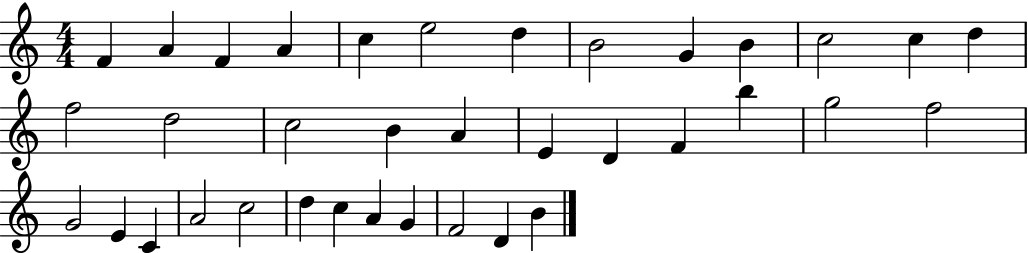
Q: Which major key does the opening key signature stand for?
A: C major